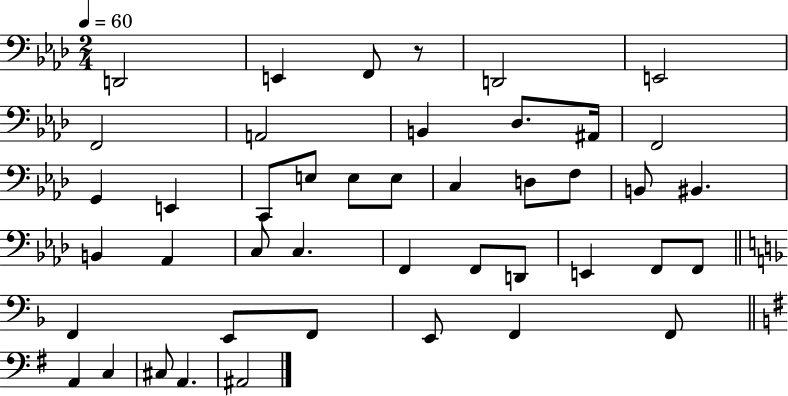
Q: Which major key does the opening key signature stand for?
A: Ab major